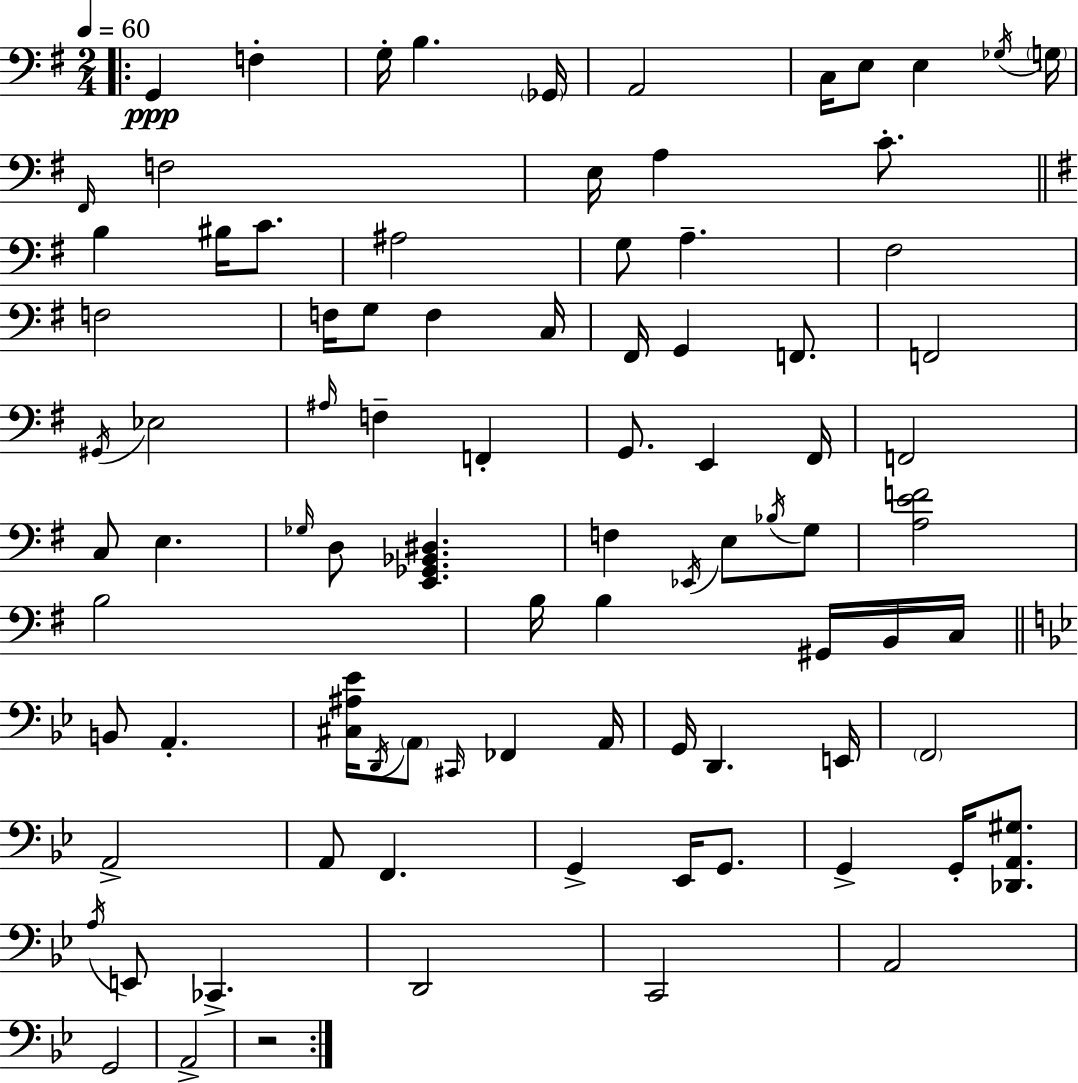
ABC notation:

X:1
T:
M:2/4
L:1/8
Q:1/4=60
K:G clef=bass
|: !ppp!G,,2 .=F,2 | .G,/2 B,3 _G,,/2 | A,,4 | C,/2 E, E,2 {/_G,/2} =G,/2 |
{F,,/2} =F,4 | E,/2 A,2 .C3/2 ||
K:Em clef=bass
B,2 ^B,/2 C3/2 | ^A,4 | G, !tenuto!A,3 | F,4 |
=F,4 | =F,/2 G, =F,2 C,/2 | F,,/2 G,,2 =F,,3/2 | =F,,4 |
{/^G,,/2} _E,4 | {^A,/2} !tenuto!=F,2 .=F,,2 | G,,3/2 E,,2 F,,/2 | =F,,4 |
C, E,3 | {_G,/2} D, [E,,_G,,_B,,^D,]3 | =F,2 {/_E,,/2} =E, {/_B,/2} G, | [A,E=F]4 |
B,4 | B,/2 B,2 ^G,,/2 B,,/2 C,/2 ||
K:Gm clef=bass
=B,, .A,,3 | [^C,^A,E]/2 {/D,,/2} =A,, {^C,,/2} _F,,2 =A,,/2 | G,,/2 D,,3 =E,,/2 | F,,4 |
!accent!A,,4 | A,, F,,3 | !accent!G,,2 E,,/2 G,,3/2 | !accent!G,,2 .G,,/2 [_D,,A,,^G,]3/2 |
{/A,/2} =E,, !accent!_C,,3 | D,,4 | C,,4 | A,,4 |
G,,4 | !accent!A,,4 | z4 :|